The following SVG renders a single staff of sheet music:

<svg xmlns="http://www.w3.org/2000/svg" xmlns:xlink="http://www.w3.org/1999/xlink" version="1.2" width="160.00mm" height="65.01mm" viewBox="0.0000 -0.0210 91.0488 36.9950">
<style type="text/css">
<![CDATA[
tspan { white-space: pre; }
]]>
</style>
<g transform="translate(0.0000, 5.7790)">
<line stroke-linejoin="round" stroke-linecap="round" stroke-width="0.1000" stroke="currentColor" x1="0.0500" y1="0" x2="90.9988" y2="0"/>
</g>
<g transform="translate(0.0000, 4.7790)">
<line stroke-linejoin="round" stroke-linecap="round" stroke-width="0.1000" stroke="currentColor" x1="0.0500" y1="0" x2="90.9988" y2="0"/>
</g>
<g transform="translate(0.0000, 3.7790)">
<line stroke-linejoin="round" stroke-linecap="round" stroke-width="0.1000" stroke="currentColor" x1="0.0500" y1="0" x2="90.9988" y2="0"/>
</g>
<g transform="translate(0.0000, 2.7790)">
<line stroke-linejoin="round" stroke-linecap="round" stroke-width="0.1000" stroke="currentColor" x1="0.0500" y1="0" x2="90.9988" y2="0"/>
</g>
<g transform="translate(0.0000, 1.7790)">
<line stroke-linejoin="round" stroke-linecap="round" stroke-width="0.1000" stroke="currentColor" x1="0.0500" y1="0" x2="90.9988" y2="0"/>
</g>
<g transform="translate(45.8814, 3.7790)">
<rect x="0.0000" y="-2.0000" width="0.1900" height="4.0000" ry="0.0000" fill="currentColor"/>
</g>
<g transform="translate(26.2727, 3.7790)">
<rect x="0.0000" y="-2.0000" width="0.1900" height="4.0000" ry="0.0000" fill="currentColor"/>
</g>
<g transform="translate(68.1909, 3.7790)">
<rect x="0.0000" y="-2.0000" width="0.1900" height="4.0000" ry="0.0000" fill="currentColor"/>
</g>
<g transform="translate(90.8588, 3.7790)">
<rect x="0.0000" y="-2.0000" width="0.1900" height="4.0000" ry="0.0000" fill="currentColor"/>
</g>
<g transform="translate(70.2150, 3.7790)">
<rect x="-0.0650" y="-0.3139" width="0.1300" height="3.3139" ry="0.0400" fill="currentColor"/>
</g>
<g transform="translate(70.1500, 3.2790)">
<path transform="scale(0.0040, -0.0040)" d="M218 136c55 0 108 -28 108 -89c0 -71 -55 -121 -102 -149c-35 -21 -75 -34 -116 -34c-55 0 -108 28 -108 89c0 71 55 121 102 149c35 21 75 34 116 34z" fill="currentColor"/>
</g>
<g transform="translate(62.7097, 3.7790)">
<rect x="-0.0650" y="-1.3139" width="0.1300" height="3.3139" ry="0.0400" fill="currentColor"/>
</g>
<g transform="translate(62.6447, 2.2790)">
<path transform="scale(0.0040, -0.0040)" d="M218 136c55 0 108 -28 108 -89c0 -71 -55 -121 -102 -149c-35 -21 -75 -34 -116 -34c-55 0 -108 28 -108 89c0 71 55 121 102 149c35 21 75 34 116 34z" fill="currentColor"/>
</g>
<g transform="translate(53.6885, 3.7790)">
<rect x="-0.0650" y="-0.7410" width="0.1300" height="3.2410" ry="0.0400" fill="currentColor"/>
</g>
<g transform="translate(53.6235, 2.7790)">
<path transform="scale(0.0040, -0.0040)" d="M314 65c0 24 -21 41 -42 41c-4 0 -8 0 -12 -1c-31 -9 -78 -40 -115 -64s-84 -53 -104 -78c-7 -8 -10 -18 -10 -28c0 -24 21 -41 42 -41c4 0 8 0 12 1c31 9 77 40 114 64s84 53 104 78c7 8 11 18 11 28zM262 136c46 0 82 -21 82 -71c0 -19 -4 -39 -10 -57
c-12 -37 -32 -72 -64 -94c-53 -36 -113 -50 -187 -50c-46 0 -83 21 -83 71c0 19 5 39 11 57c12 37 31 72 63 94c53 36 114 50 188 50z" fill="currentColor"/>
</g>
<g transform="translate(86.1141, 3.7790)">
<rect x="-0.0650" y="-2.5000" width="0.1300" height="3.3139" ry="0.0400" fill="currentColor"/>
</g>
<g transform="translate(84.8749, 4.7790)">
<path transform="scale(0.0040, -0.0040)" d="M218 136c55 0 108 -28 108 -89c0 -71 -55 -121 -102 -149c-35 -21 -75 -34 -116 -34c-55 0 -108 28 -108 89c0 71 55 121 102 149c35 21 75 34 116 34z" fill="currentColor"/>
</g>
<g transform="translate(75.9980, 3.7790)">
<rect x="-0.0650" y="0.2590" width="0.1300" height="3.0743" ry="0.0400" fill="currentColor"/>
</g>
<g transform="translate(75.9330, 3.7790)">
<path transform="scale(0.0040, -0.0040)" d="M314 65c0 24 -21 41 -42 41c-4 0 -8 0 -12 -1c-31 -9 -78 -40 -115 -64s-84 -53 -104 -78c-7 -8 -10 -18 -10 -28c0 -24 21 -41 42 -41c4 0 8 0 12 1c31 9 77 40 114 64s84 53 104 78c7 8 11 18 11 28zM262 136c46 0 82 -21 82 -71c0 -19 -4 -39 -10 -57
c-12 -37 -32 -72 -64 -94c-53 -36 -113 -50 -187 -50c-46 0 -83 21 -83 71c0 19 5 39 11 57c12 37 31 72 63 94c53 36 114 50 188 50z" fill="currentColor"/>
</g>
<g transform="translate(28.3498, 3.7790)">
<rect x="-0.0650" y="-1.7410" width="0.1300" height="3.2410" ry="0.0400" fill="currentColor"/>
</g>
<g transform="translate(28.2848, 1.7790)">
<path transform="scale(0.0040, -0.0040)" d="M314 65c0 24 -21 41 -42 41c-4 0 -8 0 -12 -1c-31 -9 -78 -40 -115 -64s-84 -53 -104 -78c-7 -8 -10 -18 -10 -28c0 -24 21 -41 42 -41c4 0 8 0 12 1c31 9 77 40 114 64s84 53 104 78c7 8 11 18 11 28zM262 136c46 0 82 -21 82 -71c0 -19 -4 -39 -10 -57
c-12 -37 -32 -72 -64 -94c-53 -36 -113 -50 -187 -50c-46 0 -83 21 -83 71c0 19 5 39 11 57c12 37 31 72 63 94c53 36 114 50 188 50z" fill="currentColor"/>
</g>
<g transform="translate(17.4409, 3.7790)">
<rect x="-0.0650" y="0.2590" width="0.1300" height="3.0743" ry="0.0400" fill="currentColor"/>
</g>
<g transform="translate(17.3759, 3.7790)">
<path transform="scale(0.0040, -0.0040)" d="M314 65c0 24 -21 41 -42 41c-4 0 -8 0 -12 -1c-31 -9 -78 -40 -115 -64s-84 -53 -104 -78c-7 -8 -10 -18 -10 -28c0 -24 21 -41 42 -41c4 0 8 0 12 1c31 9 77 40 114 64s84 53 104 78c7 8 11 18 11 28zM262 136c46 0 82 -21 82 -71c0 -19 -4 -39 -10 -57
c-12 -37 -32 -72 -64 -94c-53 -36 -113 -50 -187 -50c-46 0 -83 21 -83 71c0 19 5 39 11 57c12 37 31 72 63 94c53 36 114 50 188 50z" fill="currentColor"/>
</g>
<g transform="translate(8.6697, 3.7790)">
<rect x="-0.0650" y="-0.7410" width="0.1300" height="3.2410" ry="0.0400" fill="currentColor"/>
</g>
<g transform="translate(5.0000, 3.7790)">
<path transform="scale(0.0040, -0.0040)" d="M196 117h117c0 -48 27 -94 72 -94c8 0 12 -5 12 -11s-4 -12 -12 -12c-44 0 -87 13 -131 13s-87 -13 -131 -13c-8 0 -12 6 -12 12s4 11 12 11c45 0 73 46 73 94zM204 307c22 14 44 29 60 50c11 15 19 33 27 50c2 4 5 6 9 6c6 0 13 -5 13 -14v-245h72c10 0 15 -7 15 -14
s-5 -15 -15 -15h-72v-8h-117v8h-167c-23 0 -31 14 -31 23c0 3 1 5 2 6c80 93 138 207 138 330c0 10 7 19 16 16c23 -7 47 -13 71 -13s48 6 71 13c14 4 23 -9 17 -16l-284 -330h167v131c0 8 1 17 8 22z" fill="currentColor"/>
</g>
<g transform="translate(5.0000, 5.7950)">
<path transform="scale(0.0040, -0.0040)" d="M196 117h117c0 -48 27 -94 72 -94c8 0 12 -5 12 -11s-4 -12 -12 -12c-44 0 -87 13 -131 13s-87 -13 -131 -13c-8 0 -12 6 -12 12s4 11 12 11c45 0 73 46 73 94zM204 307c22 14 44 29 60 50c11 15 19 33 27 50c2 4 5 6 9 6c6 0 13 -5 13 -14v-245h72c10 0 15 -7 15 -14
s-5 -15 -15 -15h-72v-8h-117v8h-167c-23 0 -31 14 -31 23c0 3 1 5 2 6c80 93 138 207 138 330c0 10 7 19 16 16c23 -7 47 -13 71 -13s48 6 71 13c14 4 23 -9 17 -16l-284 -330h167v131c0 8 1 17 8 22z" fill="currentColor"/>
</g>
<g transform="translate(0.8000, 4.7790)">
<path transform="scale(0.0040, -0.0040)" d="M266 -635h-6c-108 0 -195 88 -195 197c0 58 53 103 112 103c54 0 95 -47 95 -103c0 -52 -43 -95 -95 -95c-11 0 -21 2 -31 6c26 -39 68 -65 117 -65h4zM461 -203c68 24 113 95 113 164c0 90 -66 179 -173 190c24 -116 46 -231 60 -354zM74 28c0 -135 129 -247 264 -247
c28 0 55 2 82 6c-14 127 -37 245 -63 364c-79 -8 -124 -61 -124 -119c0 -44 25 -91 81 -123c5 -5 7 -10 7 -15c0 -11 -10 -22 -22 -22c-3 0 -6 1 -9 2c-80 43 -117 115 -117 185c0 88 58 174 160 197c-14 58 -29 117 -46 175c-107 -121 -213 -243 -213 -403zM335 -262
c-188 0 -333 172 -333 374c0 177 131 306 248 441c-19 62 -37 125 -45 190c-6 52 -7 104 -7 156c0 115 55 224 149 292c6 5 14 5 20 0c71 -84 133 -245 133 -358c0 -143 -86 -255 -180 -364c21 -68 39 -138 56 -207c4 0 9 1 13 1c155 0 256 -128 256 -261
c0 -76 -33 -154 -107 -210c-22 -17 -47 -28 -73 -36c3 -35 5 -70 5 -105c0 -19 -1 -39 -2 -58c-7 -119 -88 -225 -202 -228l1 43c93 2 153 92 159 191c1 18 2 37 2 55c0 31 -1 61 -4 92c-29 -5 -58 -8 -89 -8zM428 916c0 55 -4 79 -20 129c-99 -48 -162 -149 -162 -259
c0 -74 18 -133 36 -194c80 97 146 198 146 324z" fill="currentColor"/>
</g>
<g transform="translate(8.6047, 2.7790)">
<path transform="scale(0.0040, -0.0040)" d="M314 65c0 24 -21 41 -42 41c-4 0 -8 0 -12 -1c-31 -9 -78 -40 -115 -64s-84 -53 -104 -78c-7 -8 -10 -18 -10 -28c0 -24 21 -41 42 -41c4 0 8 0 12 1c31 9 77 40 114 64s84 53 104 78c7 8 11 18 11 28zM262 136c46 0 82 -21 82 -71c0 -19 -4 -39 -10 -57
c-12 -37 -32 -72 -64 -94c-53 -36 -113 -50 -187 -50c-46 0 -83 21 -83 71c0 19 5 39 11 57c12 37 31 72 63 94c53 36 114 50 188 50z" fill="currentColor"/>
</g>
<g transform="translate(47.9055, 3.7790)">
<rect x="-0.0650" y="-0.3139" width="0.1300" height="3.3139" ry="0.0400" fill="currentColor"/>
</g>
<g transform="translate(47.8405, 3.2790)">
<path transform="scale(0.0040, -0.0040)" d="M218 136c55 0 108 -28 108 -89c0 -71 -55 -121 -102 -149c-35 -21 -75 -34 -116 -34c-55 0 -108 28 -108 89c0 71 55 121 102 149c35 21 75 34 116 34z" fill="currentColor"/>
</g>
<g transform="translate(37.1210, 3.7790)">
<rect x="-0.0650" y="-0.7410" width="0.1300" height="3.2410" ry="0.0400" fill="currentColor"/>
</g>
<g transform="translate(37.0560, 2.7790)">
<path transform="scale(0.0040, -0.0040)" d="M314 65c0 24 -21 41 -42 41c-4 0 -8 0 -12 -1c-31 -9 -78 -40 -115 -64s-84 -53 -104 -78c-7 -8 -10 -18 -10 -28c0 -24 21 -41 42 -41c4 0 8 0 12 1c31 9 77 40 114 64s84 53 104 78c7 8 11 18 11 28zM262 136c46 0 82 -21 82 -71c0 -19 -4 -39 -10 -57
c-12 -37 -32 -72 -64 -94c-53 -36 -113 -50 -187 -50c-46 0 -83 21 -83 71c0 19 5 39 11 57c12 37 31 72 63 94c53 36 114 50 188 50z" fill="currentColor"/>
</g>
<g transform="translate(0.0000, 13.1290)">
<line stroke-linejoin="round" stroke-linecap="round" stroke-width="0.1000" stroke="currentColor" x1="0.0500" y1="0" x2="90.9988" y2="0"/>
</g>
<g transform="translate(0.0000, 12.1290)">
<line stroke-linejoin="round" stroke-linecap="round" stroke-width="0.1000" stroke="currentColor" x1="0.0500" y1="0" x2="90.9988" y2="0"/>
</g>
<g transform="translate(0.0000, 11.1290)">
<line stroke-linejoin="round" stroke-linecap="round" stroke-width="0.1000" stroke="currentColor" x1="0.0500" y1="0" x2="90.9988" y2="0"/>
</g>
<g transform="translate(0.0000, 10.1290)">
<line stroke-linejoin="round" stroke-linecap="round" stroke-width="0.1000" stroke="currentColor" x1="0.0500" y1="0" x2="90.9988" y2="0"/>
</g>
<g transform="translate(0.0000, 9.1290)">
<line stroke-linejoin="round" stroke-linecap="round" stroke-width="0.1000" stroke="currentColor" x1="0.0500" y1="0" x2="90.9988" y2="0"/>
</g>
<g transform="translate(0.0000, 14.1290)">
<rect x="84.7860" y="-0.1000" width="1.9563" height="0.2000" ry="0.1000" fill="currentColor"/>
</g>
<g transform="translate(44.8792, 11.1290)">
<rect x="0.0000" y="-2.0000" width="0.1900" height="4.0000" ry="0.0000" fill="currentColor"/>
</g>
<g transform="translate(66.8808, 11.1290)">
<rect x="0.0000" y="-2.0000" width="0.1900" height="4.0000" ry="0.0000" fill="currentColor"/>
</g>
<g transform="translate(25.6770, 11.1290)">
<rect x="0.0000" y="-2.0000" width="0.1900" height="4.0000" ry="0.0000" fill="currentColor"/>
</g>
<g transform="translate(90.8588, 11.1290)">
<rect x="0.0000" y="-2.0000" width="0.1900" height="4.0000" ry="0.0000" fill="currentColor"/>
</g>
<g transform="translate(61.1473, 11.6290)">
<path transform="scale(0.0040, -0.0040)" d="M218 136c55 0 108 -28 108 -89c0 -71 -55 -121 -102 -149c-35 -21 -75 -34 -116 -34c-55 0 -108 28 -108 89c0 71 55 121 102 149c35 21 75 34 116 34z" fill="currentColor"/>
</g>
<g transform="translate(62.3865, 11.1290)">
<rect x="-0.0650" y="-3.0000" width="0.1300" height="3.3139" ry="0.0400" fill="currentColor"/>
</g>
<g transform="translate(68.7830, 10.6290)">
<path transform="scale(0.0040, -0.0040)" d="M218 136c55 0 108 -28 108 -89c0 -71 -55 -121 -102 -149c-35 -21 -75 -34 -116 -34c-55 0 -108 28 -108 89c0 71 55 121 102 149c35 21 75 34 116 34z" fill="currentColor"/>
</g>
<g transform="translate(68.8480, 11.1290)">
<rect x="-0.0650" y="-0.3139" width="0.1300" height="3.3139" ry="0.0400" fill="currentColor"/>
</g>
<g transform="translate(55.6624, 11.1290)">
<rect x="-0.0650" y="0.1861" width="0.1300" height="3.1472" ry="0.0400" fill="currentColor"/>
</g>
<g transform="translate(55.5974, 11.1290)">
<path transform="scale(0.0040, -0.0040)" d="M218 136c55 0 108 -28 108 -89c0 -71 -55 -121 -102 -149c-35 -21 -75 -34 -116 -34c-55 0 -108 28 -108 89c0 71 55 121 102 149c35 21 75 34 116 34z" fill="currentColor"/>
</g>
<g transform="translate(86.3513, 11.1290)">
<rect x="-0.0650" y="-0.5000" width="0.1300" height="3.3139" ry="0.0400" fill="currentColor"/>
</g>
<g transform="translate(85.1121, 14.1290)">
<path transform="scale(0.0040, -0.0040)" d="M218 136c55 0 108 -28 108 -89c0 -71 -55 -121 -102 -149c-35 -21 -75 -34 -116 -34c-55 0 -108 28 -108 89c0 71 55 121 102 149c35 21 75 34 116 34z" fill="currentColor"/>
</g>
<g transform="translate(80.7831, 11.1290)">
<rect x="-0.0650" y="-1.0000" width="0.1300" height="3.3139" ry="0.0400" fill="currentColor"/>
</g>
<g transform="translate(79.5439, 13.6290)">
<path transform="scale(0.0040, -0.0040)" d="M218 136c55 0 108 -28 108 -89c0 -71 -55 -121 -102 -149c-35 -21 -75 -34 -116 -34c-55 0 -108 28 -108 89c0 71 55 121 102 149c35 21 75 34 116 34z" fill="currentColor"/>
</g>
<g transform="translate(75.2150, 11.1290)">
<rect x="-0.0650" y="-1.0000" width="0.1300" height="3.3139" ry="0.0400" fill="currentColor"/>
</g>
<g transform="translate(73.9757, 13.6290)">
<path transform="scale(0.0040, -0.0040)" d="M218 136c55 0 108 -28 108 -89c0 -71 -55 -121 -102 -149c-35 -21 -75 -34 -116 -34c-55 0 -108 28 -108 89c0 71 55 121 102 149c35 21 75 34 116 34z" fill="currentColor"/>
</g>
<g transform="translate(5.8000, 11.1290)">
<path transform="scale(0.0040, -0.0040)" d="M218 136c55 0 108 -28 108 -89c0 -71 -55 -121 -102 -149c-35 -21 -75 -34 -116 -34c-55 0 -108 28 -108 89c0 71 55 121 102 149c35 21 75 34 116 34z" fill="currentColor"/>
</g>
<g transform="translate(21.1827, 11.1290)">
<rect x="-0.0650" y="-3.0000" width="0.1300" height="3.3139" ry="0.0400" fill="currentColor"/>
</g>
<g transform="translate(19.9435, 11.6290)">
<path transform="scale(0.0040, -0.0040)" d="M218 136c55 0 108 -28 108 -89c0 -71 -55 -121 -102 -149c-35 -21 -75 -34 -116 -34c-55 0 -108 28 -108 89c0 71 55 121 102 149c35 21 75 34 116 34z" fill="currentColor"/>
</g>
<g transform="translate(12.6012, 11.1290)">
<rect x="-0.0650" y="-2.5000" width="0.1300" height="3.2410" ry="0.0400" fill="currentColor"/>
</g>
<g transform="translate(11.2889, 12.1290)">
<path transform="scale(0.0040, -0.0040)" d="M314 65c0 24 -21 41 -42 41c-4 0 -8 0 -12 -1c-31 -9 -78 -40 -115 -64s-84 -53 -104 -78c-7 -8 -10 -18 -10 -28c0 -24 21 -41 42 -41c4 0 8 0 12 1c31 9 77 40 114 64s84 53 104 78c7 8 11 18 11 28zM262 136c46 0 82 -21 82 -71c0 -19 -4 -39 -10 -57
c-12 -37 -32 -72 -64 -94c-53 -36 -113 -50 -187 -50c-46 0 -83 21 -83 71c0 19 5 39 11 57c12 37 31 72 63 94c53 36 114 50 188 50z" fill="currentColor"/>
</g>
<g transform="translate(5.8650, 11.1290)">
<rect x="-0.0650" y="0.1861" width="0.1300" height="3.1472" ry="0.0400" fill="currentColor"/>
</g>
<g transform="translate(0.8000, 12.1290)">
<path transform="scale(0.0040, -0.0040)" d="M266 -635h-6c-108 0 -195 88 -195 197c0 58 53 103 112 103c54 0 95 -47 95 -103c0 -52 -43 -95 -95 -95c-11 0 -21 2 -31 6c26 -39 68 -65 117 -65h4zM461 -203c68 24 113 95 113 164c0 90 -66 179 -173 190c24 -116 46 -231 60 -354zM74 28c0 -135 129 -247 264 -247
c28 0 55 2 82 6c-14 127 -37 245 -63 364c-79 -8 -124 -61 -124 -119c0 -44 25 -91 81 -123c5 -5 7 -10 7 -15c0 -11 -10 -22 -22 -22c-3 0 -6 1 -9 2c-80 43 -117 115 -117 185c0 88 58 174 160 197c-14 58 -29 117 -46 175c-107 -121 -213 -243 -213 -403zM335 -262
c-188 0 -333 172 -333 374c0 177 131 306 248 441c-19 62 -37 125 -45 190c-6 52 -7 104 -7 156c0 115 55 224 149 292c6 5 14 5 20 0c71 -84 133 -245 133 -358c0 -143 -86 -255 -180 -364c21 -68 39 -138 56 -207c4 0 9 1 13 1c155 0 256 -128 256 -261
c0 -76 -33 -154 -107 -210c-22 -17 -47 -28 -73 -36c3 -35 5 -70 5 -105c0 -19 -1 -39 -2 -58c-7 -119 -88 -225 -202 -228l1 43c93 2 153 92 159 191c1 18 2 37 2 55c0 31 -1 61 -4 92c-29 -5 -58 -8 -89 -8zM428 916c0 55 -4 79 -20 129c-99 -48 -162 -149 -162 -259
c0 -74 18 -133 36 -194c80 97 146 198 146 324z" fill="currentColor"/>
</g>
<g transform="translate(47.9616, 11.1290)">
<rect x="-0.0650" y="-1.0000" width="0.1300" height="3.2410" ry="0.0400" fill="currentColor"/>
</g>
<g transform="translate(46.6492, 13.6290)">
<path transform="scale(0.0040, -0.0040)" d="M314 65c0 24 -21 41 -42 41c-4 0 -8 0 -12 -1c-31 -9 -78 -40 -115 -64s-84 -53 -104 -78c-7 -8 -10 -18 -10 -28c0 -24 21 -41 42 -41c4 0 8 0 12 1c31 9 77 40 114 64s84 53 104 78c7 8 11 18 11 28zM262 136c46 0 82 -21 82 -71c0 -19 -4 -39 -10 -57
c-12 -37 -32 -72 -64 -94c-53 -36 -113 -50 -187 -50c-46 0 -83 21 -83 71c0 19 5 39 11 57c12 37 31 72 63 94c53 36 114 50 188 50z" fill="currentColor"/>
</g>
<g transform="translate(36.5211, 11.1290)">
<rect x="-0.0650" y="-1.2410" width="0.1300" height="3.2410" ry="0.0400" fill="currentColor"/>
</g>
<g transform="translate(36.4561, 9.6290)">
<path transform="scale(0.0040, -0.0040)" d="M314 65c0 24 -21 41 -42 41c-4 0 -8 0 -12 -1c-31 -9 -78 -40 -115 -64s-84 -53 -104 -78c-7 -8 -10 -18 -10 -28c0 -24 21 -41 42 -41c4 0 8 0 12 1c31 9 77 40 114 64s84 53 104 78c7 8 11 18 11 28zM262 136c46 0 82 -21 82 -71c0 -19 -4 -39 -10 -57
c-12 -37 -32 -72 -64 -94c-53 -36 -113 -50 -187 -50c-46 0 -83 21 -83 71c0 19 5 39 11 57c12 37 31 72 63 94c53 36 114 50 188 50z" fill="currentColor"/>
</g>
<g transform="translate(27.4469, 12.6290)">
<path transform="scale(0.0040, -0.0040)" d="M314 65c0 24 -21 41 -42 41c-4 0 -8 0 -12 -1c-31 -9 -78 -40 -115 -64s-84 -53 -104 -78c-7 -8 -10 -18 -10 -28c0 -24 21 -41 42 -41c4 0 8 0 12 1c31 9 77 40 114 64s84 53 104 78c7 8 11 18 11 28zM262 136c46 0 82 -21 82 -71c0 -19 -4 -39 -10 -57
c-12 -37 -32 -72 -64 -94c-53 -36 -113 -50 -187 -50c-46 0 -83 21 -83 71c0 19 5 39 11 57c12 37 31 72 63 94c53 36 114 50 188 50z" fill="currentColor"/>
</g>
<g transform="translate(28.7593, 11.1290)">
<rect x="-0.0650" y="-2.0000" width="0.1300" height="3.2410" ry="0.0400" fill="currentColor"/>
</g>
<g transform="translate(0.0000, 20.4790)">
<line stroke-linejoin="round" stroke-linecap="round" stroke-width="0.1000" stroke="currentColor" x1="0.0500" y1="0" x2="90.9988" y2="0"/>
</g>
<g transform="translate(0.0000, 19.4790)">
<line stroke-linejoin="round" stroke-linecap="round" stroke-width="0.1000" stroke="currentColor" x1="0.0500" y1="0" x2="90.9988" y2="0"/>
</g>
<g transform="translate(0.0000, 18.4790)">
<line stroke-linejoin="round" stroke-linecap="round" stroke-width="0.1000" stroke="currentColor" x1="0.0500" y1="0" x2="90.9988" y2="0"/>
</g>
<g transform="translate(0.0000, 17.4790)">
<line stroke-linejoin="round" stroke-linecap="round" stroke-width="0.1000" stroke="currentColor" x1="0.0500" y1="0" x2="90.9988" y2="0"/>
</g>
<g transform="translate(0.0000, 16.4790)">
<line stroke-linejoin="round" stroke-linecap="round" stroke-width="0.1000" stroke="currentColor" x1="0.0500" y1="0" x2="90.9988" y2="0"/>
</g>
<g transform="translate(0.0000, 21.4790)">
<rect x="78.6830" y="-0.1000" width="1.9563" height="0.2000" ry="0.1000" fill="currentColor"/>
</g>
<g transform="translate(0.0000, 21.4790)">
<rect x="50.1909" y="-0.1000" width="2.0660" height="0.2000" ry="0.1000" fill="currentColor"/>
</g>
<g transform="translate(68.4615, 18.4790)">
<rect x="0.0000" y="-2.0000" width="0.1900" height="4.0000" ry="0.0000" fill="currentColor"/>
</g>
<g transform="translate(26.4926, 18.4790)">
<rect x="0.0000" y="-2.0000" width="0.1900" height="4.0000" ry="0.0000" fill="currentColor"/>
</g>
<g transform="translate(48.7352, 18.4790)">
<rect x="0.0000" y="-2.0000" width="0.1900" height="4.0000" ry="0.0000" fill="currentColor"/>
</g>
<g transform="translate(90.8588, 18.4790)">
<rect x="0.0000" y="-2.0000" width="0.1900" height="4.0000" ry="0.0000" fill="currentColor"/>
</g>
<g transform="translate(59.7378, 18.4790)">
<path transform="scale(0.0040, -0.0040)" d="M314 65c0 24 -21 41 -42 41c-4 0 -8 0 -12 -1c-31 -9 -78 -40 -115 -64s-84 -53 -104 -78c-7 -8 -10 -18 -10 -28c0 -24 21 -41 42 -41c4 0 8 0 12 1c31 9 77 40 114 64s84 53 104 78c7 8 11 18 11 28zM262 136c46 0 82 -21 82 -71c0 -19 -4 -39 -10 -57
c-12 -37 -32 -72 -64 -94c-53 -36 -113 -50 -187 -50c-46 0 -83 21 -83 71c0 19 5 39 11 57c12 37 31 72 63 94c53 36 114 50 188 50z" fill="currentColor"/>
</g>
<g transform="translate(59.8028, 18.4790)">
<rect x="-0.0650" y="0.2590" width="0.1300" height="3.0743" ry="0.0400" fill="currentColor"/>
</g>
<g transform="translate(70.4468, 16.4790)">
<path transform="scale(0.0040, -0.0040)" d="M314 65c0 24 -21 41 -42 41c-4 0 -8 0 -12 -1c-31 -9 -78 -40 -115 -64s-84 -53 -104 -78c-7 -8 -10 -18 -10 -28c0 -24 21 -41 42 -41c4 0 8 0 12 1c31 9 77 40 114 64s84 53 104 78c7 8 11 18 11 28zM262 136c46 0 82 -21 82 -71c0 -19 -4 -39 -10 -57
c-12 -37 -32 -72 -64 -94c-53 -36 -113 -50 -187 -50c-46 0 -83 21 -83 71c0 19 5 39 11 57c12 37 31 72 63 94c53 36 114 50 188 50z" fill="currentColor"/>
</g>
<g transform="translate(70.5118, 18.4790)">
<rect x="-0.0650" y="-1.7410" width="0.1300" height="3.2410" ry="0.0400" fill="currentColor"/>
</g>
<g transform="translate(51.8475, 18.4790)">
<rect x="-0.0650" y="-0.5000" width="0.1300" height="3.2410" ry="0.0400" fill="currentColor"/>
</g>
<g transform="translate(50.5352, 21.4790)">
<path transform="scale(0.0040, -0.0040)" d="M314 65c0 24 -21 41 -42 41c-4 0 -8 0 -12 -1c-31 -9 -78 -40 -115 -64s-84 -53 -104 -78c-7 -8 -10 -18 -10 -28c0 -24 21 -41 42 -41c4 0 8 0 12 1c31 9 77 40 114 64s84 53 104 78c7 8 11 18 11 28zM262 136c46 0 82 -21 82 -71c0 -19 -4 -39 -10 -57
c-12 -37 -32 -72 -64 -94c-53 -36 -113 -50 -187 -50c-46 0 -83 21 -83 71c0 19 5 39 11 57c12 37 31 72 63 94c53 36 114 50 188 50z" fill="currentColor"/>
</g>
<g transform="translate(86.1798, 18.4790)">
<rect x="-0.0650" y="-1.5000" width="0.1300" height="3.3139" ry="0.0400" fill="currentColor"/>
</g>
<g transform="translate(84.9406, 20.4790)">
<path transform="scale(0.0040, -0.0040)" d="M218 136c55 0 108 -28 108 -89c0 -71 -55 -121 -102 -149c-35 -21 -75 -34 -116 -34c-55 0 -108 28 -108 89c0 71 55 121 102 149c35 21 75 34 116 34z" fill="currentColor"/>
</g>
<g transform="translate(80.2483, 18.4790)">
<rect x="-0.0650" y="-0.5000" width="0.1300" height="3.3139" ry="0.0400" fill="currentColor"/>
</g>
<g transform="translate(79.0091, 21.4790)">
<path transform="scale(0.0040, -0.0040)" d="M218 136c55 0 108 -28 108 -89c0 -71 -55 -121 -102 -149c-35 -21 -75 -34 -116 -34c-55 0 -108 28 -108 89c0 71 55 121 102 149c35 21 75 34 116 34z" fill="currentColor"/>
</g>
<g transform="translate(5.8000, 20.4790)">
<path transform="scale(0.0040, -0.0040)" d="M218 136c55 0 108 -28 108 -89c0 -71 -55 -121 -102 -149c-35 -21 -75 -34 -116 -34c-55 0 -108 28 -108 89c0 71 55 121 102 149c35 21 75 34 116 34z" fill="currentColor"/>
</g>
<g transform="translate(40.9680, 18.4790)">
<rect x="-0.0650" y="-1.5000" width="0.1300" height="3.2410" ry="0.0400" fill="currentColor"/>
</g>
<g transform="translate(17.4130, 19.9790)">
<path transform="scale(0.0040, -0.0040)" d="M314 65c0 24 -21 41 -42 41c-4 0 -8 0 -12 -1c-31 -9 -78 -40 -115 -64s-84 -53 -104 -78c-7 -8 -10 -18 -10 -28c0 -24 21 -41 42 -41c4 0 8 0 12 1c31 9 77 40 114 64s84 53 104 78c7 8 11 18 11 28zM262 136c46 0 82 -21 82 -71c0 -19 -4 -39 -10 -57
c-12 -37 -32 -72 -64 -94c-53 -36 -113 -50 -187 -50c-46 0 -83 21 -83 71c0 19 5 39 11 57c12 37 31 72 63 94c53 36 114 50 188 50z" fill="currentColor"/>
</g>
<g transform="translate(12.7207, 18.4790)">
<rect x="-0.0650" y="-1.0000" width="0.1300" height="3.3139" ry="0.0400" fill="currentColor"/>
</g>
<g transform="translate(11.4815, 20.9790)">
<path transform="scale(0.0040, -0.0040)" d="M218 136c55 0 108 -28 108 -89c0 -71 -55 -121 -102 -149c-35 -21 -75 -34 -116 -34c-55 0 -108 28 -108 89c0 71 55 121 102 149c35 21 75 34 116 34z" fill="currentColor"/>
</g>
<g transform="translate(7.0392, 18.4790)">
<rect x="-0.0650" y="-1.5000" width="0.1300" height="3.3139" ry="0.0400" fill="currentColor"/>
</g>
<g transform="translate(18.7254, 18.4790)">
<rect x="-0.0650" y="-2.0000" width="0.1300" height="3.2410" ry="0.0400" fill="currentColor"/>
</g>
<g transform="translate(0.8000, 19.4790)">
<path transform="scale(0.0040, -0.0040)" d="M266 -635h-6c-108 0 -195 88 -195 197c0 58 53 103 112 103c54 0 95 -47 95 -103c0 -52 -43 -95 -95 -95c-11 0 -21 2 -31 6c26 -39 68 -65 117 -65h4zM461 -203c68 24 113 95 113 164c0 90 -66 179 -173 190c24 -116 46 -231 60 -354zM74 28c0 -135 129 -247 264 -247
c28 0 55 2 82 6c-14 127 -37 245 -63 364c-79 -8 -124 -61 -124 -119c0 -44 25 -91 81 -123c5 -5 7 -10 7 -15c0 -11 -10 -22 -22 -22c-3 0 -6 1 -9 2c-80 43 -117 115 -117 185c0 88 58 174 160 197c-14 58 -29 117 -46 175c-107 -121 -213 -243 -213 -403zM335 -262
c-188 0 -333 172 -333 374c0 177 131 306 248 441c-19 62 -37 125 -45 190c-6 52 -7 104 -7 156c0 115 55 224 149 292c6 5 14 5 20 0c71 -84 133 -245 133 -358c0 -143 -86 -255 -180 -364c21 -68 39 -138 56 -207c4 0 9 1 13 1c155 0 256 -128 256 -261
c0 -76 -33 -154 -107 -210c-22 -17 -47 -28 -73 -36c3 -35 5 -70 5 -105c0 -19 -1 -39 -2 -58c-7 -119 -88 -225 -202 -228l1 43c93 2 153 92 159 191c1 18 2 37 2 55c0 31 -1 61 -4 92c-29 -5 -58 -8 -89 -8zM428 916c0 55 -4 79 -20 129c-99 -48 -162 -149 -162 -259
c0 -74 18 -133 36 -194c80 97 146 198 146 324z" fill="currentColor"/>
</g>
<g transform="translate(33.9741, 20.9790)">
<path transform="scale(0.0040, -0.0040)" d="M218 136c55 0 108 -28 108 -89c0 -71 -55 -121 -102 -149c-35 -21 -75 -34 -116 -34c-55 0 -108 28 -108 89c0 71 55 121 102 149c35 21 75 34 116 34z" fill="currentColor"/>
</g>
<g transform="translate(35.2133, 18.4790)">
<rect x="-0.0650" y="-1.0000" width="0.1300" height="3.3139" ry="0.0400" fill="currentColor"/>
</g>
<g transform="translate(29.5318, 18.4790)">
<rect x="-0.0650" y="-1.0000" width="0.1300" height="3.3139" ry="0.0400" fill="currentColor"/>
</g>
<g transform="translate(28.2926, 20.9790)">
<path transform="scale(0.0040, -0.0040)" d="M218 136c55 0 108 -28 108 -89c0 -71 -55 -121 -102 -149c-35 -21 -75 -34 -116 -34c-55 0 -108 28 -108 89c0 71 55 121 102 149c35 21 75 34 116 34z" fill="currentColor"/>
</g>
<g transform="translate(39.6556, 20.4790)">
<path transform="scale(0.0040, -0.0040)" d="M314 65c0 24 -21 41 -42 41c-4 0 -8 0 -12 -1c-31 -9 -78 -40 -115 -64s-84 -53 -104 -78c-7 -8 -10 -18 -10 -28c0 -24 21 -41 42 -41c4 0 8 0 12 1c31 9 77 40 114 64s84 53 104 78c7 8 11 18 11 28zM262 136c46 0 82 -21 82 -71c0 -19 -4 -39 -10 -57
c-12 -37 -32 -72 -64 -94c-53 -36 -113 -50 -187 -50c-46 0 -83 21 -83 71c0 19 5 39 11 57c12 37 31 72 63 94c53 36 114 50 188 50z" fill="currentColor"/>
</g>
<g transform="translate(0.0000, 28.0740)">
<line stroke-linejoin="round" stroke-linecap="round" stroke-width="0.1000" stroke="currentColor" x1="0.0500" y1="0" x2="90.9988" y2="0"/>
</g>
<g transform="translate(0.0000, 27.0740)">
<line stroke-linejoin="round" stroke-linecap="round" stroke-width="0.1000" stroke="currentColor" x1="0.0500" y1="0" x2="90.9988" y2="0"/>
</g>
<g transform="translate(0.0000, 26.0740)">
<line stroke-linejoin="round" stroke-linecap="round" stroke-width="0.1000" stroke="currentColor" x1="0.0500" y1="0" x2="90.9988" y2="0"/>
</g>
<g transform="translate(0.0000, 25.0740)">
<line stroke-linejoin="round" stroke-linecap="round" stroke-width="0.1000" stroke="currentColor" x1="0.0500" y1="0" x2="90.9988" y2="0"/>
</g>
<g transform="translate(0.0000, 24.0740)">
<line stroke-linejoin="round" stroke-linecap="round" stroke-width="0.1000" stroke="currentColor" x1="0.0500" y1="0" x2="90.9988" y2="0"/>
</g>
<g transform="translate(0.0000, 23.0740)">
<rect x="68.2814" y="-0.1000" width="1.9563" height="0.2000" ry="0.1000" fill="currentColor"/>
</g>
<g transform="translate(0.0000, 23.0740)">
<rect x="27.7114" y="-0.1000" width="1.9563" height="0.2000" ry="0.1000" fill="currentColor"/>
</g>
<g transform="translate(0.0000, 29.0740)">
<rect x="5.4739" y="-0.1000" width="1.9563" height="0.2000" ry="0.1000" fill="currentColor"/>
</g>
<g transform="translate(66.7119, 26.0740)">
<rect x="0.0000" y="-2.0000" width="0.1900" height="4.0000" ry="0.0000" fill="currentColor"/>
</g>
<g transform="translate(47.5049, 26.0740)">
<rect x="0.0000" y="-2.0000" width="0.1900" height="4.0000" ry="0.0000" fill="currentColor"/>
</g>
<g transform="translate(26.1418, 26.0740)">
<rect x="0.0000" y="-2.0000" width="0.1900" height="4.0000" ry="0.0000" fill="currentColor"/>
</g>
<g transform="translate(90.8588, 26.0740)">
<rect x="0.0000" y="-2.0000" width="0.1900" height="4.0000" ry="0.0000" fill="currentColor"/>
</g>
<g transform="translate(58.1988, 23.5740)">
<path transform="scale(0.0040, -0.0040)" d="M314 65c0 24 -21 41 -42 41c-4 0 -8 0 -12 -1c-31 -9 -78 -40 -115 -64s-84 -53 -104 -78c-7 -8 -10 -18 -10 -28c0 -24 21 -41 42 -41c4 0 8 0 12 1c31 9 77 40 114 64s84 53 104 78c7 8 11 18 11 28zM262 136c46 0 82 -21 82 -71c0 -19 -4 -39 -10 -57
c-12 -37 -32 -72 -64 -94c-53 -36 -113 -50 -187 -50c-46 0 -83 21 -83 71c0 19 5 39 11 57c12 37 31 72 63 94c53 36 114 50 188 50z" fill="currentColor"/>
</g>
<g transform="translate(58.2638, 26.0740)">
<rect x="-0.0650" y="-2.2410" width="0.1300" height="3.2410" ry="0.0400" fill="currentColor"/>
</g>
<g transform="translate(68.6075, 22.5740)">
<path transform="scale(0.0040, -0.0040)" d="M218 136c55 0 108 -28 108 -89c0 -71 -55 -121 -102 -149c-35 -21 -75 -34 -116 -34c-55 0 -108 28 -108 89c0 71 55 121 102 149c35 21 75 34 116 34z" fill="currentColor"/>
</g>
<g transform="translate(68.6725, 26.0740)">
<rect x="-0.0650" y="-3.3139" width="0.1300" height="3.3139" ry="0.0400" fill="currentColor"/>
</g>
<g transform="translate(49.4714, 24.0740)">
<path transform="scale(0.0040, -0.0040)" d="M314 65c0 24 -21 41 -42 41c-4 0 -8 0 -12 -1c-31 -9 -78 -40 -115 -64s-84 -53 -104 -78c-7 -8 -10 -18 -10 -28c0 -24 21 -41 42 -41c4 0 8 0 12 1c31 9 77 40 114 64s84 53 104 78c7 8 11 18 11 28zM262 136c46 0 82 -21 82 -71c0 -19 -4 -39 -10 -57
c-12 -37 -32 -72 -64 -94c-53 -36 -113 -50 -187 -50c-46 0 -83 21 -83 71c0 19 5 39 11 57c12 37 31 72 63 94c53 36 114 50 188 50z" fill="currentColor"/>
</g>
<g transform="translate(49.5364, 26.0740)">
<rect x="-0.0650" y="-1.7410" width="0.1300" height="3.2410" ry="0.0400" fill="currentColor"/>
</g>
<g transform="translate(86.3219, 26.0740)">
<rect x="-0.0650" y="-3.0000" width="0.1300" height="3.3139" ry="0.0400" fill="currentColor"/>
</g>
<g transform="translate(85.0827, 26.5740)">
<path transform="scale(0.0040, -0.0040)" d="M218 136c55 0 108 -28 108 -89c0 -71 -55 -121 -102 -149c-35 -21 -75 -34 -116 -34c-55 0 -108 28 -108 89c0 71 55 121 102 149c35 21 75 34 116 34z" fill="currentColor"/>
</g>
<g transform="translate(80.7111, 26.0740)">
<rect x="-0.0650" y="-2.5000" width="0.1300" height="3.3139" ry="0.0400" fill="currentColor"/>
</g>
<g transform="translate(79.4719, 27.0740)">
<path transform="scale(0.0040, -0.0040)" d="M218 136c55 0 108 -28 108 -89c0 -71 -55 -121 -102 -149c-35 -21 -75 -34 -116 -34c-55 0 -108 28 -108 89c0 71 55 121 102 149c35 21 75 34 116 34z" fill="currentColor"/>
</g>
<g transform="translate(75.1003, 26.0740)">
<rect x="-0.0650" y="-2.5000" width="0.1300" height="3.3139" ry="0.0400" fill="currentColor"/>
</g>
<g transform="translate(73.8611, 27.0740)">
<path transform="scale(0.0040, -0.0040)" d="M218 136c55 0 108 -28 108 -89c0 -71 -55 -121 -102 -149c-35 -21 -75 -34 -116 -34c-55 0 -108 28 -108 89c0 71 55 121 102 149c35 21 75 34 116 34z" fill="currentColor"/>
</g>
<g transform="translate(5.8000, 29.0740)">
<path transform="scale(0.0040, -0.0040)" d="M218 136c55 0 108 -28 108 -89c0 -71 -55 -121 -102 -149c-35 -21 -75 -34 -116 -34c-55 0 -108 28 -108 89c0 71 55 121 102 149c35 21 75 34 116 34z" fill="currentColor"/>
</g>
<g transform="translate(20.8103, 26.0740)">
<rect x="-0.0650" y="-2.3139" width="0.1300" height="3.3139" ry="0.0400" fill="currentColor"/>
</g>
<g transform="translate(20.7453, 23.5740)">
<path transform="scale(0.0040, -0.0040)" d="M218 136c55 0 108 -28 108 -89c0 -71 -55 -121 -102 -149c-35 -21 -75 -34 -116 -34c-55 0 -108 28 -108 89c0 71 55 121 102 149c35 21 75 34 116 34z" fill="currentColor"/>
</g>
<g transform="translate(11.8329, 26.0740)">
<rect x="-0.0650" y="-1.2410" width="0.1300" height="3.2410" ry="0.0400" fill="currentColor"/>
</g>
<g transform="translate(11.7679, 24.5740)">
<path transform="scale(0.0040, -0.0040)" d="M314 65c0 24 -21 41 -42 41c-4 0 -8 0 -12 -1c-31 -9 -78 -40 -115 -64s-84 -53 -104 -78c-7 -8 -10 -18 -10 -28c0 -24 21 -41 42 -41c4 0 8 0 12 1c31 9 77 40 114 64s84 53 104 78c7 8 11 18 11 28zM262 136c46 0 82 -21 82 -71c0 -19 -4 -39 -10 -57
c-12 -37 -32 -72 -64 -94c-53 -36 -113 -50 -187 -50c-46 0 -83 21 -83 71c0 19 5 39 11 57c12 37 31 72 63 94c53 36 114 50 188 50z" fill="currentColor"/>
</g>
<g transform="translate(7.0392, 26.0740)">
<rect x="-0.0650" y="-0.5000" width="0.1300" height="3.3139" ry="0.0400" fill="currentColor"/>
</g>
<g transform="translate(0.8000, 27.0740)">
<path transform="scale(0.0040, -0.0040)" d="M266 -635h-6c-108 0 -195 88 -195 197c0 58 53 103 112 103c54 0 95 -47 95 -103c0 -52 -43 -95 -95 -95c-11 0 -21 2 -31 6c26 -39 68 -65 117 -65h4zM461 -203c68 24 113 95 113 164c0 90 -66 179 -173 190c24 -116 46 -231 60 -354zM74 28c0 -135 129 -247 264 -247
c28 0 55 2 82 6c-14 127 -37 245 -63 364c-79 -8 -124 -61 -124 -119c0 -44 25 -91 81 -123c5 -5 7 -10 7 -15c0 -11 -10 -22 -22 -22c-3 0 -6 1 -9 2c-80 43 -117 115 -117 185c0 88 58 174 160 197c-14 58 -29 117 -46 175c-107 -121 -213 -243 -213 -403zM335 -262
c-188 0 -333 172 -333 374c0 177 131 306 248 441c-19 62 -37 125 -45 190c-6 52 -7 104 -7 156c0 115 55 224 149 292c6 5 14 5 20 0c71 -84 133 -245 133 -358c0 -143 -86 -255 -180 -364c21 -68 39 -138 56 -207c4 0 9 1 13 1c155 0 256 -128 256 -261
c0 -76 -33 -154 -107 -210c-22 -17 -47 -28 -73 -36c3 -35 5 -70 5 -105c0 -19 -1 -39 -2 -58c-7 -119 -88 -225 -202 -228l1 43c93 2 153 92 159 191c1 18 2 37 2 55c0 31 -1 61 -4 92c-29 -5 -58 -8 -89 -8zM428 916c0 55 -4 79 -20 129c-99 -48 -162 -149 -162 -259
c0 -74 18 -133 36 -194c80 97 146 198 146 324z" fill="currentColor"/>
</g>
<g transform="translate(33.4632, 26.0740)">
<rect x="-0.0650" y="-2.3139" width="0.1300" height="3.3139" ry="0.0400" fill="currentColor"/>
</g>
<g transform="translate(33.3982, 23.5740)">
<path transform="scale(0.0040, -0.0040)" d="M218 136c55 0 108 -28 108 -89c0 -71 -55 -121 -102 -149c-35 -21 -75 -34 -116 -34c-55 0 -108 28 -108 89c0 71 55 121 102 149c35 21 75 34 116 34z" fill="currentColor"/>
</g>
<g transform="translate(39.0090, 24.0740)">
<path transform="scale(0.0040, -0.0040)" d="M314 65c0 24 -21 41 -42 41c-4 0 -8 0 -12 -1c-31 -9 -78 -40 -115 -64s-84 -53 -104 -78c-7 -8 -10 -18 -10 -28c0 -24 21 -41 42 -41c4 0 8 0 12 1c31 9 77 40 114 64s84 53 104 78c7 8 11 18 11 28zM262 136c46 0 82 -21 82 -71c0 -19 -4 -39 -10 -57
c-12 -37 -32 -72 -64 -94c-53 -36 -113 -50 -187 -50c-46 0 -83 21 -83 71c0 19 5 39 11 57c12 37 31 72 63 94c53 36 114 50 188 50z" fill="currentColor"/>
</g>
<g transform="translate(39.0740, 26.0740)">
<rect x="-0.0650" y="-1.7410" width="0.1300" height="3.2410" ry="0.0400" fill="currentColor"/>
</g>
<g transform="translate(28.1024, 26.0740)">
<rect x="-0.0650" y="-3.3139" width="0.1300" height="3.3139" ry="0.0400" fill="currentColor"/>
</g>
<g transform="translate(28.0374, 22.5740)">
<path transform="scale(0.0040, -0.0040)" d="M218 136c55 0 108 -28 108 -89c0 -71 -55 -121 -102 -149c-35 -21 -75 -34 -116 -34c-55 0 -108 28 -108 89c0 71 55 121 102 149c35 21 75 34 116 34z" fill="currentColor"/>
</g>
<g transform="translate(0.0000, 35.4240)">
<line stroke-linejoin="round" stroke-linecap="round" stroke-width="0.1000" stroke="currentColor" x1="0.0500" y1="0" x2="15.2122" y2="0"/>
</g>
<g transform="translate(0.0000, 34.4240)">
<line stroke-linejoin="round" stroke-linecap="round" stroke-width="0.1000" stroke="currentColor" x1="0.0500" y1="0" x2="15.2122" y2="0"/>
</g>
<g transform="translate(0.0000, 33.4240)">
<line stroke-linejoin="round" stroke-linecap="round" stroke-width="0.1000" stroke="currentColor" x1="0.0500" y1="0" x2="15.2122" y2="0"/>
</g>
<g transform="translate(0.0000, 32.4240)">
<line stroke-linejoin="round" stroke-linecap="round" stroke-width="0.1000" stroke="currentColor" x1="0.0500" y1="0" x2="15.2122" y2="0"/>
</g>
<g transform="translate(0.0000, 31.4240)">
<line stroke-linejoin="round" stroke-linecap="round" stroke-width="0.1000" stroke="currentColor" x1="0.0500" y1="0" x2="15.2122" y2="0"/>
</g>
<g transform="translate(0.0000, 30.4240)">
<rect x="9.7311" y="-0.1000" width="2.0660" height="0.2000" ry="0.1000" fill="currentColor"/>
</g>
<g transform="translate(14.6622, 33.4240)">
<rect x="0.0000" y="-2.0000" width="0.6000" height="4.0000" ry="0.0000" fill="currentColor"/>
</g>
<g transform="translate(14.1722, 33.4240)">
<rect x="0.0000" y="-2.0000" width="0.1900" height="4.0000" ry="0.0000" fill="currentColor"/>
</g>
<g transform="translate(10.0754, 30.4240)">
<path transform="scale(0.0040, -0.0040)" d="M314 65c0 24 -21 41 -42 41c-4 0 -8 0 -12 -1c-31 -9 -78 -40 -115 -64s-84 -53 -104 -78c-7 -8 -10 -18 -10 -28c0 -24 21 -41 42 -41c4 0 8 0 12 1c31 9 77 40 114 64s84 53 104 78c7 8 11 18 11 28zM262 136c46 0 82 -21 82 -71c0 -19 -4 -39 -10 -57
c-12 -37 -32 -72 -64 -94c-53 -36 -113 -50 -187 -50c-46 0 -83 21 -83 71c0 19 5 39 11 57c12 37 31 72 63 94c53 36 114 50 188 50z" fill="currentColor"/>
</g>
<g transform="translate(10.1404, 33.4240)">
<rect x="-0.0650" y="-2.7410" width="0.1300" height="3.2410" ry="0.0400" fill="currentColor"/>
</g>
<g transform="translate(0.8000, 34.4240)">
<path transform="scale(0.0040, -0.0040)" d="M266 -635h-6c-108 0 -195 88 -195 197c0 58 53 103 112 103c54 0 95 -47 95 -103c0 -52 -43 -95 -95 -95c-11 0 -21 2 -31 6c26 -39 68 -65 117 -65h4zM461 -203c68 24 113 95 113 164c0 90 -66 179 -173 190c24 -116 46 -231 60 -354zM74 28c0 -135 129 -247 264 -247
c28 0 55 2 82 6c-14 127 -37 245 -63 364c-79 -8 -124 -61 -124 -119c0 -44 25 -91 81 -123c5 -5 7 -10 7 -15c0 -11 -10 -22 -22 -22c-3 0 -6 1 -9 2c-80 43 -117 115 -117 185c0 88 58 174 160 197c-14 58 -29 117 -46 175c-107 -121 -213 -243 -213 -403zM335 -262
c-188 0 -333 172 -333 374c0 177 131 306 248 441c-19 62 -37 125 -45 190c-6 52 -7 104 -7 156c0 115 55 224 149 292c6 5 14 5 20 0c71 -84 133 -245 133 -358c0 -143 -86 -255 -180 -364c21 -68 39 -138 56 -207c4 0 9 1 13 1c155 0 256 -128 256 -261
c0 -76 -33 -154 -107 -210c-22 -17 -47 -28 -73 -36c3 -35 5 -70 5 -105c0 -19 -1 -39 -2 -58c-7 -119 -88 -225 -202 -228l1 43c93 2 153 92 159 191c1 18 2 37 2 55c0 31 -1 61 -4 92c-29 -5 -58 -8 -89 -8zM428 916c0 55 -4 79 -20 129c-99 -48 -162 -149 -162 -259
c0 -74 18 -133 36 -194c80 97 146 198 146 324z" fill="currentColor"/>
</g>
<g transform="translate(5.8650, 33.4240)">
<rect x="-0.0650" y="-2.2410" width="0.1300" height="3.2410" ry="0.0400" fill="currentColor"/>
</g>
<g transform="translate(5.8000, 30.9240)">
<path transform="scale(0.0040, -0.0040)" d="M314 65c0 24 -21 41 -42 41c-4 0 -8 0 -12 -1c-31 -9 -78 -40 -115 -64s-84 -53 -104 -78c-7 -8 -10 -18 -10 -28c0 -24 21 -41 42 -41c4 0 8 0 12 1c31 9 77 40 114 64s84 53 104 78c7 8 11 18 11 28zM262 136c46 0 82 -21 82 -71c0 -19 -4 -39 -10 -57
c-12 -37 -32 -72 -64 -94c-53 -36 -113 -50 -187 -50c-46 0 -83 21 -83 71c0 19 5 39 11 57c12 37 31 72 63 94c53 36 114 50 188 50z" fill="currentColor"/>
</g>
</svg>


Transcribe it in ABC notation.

X:1
T:
M:4/4
L:1/8
K:C
d4 B4 | f4 d4 | c2 d4 e2 | c2 B4 G2 |
B2 G4 A2 | F4 e4 | D4 B2 A2 | c2 D2 D2 C2 |
E2 D2 F4 | D2 D2 E4 | C4 B4 | f4 C2 E2 |
C2 e4 g2 | b2 g2 f4 | f4 g4 | b2 G2 G2 A2 |
g4 a4 |]